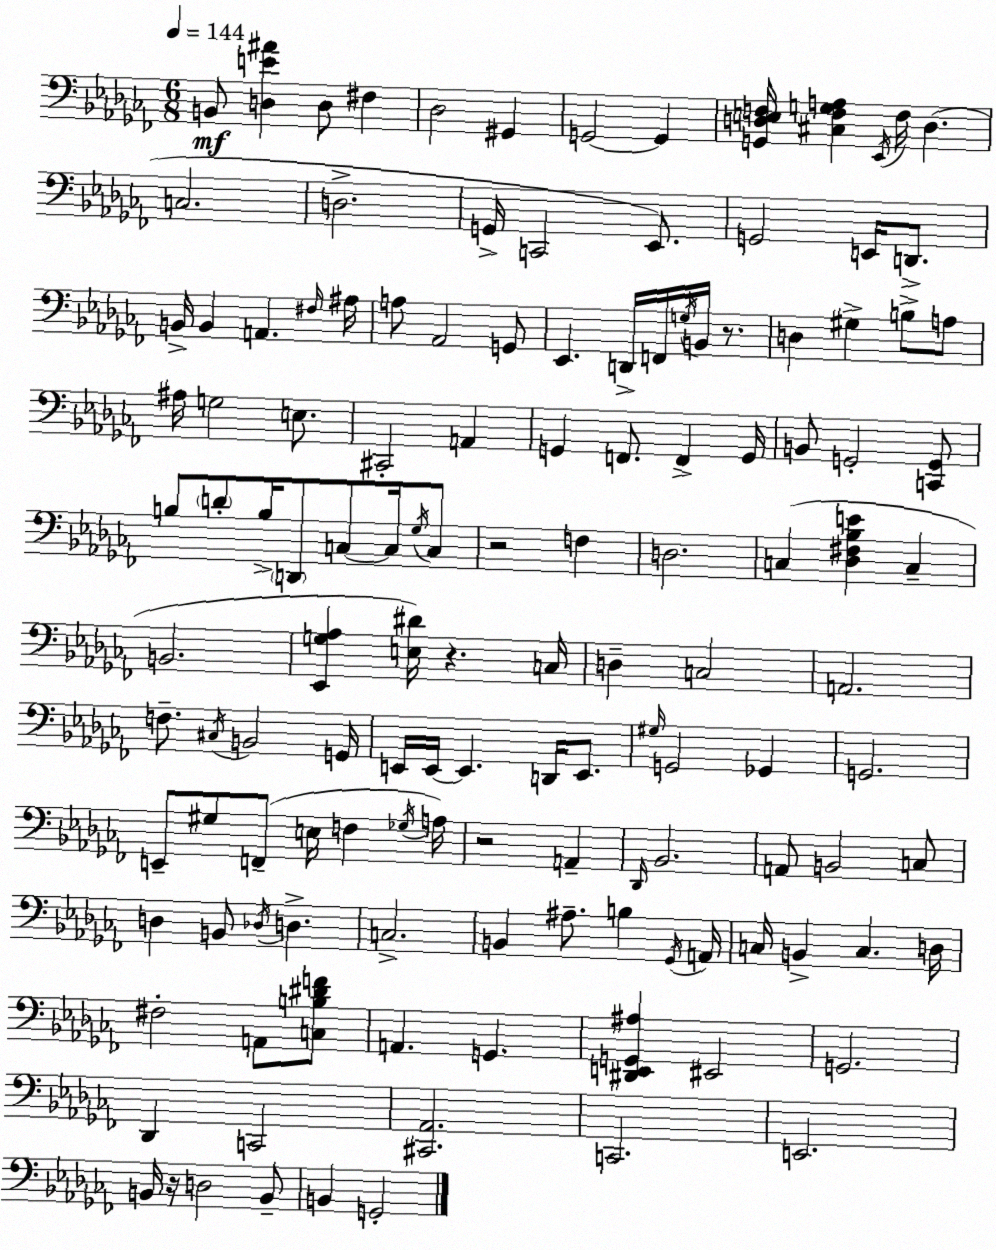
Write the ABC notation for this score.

X:1
T:
M:6/8
L:1/8
Q:1/4=144
K:Abm clef=bass
!mf!=B,, [=D,=E^A]2 =D, ^F,2 | D,4 ^G,,2 | =G,,4- =G,,2 | [=G,,=D,=E,=F,]/2 [^C,=F,=G,=A,]2 {/_E,,/2} =F,/2 (=D,3 |
=C,6 | !accent!=D,6 | !accent!=G,,/2 =C,,4 E,,3/2) | =G,,4 =E,,/2 !accent!=D,,3/2 |
!accent!=B,,/2 =B,,2 =A,,3 {^F,/2} ^A,/2 | =A, _A,,4 =G,, | E,,3 !accent!=D,,/2 =F,,/2 {/=G,/2} =B,,/2 z3/2 | =D,2 !accent!^G,2 !accent!=B, =A, |
^A,/2 =G,4 =E,3/2 | .^C,,4 =A,,2 | =G,,2 =F,,3/2 !accent!=F,,2 =G,,/2 | =B,, .=G,,4 [=C,,=G,,] |
=B, .=D !accent!=B,/2 =D,, =C,- =C,/2 {/G,/2} =C, | z4 =F,2 | =D,6 | (=C,2 [D,^F,B,=E]2 !tenuto!=C,2 |
=B,,6 | [E,,=G,A,]2 [=E,^D]/2) z3 =C,/2 | !tenuto!=D,2 =C,4 | =A,,6 |
!tenuto!=F,3/2 {/^C,/2} =B,,4 =G,,/2 | =E,,/2 =E,,/2- =E,,3 =D,,/2 =E,,3/2 | {^G,/2} =G,,4 _G,,2 | =G,,6 |
!tenuto!=E,, ^G, (!tenuto!=F,, =E,/2 =F,2 {/_G,/2} =A,/2) | z4 !tenuto!=A,,2 | {D,,/2} B,,6 | =A,, =B,,4 =C, |
=D,2 =B,, {/_D,/2} !accent!=D,3 | !accent!=C,6 | =B,,2 !tenuto!^A,3/2 =B,2 {/G,,/2} =A,,/2 | =C,/2 !accent!=B,,2 =C,3 =D,/2 |
.^F,4 =A,, [=C,=B,^D=F] | =A,,3 =G,,3 | [^D,,=E,,=G,,^A,]2 ^E,,4 | =G,,6 |
D,,2 =C,,4 | [^C,,A,,]6 | =C,,6 | =E,,6 |
=B,,/2 z/2 =D,4 !tenuto!=B,, | =B,,2 .=G,,4 |]